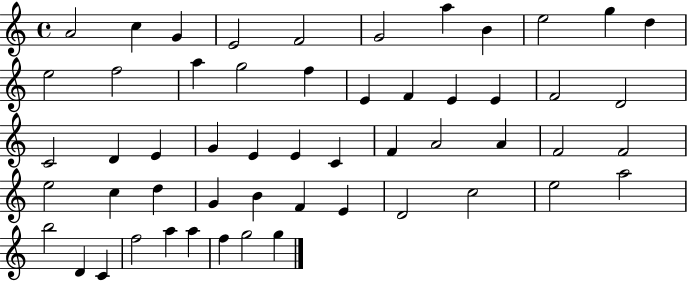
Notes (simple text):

A4/h C5/q G4/q E4/h F4/h G4/h A5/q B4/q E5/h G5/q D5/q E5/h F5/h A5/q G5/h F5/q E4/q F4/q E4/q E4/q F4/h D4/h C4/h D4/q E4/q G4/q E4/q E4/q C4/q F4/q A4/h A4/q F4/h F4/h E5/h C5/q D5/q G4/q B4/q F4/q E4/q D4/h C5/h E5/h A5/h B5/h D4/q C4/q F5/h A5/q A5/q F5/q G5/h G5/q